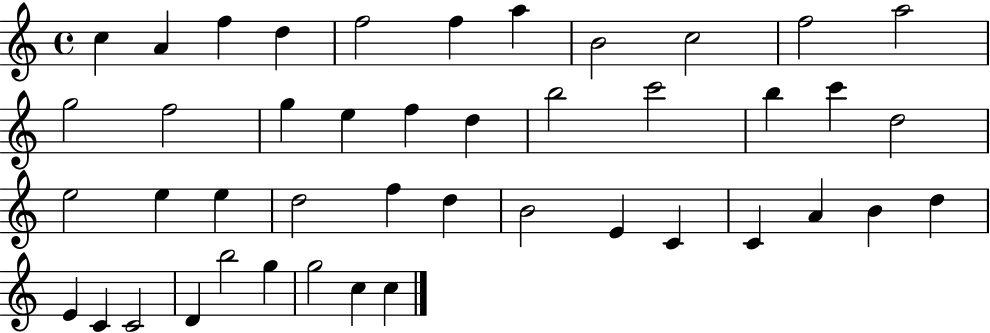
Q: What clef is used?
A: treble